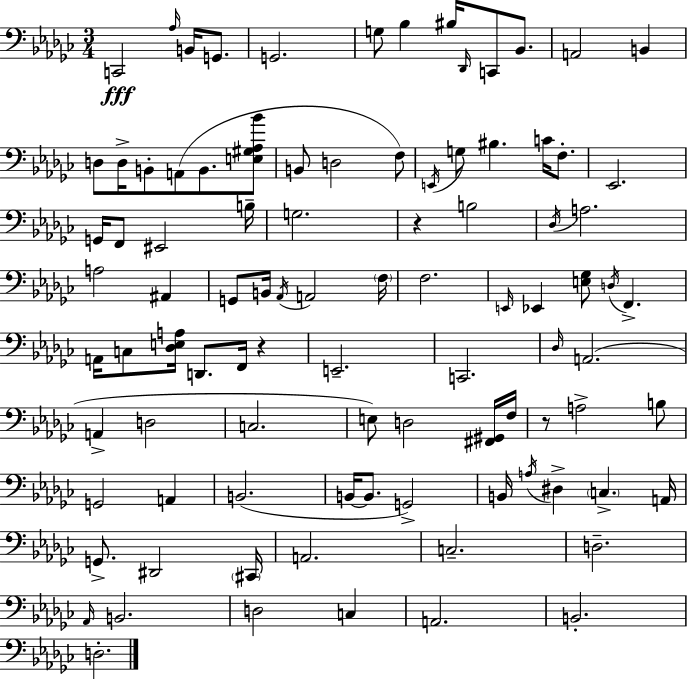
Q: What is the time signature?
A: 3/4